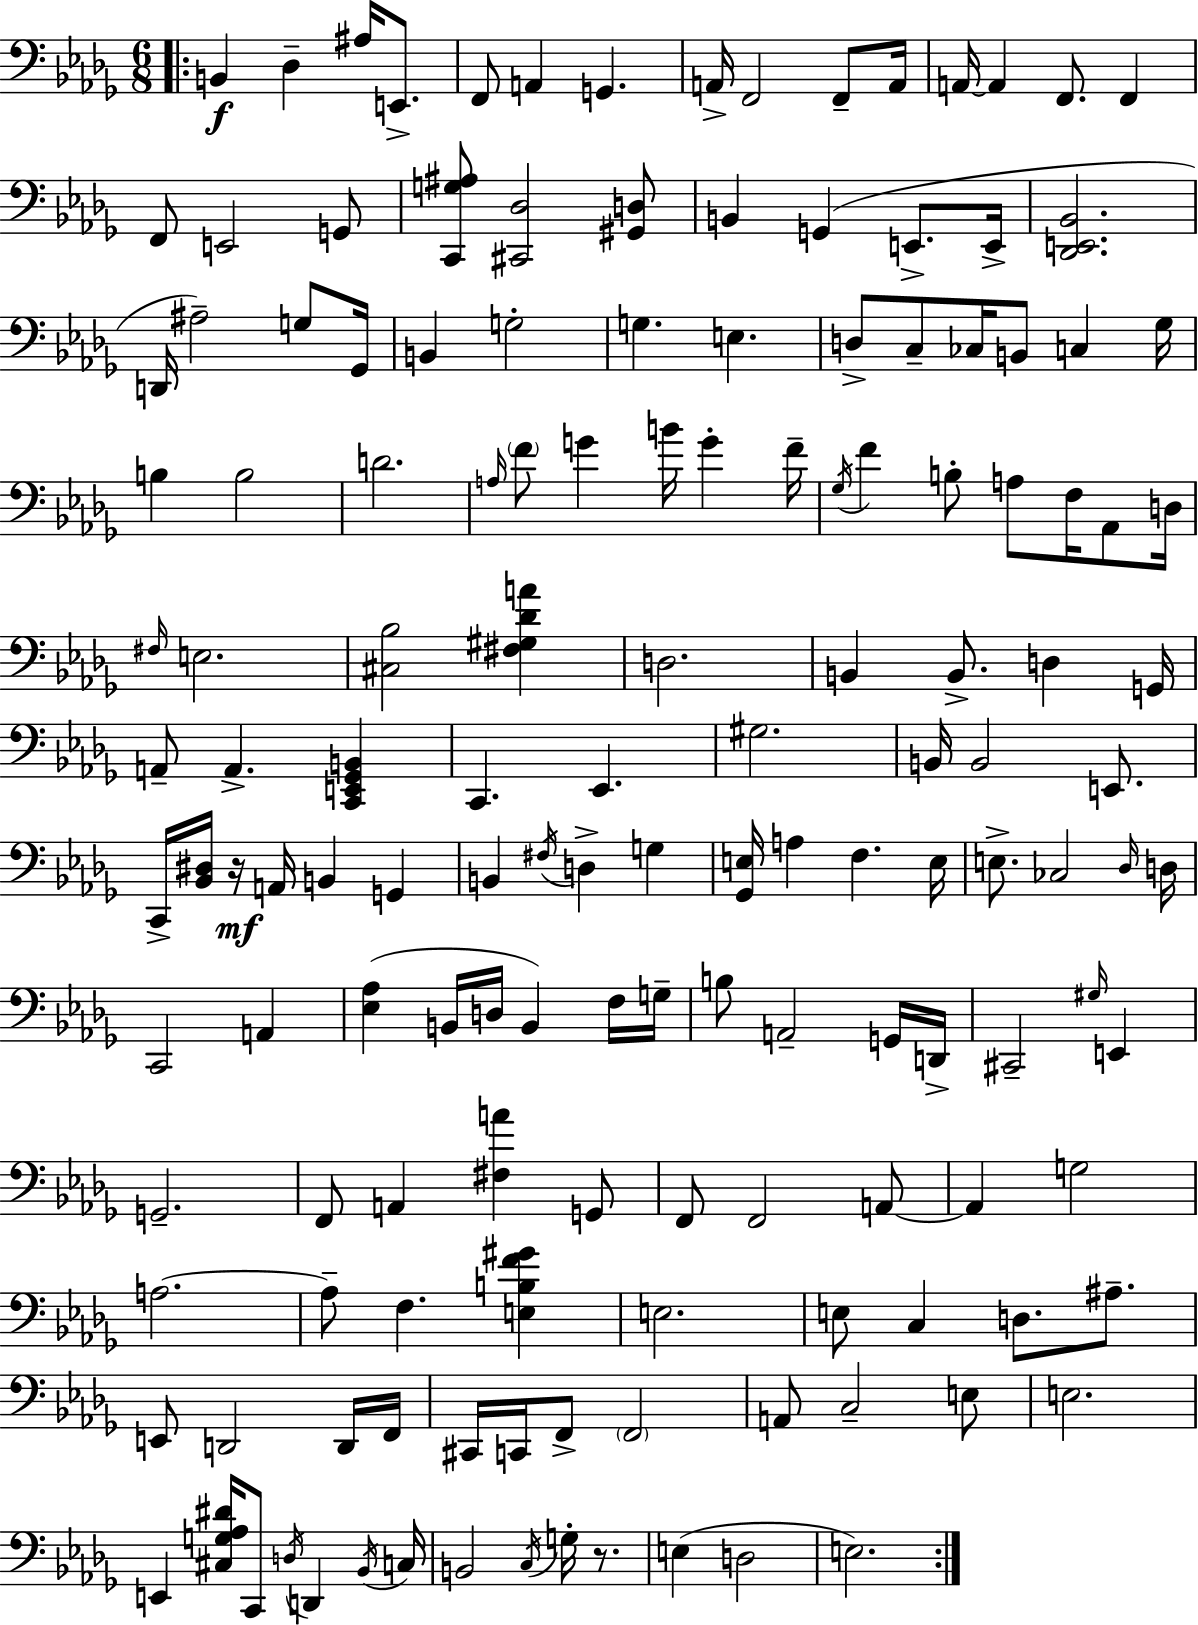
X:1
T:
M:6/8
L:1/8
K:Bbm clef=bass
|: !f!=B,,2 !tenuto!D,2 ^A,/2 !accent!=E,,3/2 | F,, =A,,2 =G,,3 | !accent!=A,,/2 F,,4 !tenuto!F,, =A,,/2 | =A,,/2- =A,,2 F,,3/2 F,,2 |
F,, =E,,4 =G,, | [C,,=G,^A,] [^C,,D,]4 [^G,,=D,] | =B,,2 (=G,,2 !accent!=E,,3/2 !accent!=E,,/2 | [D,,=E,,B,,]6 |
=D,,/2 !tenuto!^A,4) =G, _G,,/2 | =B,,2 .=G,4 | =G,3 =E,3 | !accent!=D, !tenuto!C, _C,/2 =B,, =C,2 G,/2 |
=B,2 =B,4 | =D6 | {=A,/2} F =G2 =B/2 .=G2 !tenuto!F/2 | {/G,/2} F2 .=B, =A, F,/2 _A,, =D,/2 |
{^F,/2} =E,6 | [^C,B,]4 [^F,^G,D=A]2 | =D,6 | =B,,2 !accent!=B,,3/2 =D,2 =G,,/2 |
!tenuto!=A,, !accent!=A,,3 [C,,=E,,G,,=B,,]2 | C,,3 E,,3 | ^G,6 | =B,,/2 =B,,4 =E,,3/2 |
!accent!C,,/2 [B,,^D,]/2 !mf!z/2 =A,,/2 =B,,2 =G,,2 | =B,,2 {/^F,/2} !accent!=D,2 =G,2 | [G,,=E,]/2 =A,2 F,3 =E,/2 | !accent!=E,3/2 _C,4 {D,/2} =D,/2 |
C,,4 =A,,2 | ([E,A,]2 =B,,/2 =D,/2 =B,,2) F,/2 !tenuto!=G,/2 | =B, !tenuto!=A,,4 =G,,/2 !accent!=D,,/2 | !tenuto!^C,,4 {^G,/2} =E,,2 |
!tenuto!=G,,6 | F,, =A,,2 [^F,=A]2 =G,, | F,, F,,4 =A,,- | =A,,2 =G,4 |
=A,6- | !tenuto!=A, F,3 [=E,=B,F^G]2 | =E,6 | =E, C,2 =D,3/2 !tenuto!^A,3/2 |
=E,, =D,,4 =D,,/2 F,,/2 | ^C,,/2 =C,,/2 !accent!F,, F,,4 | =A,, !tenuto!C,4 =E, | =E,6 |
=E,,2 [^C,=G,A,^D]/2 =C,, {/=D,/2} =D,,2 {/B,,/2} =C,/2 | =B,,4 {/C,/2} .=G,/2 z3/2 | (=E,2 =D,4 | =E,6) :|